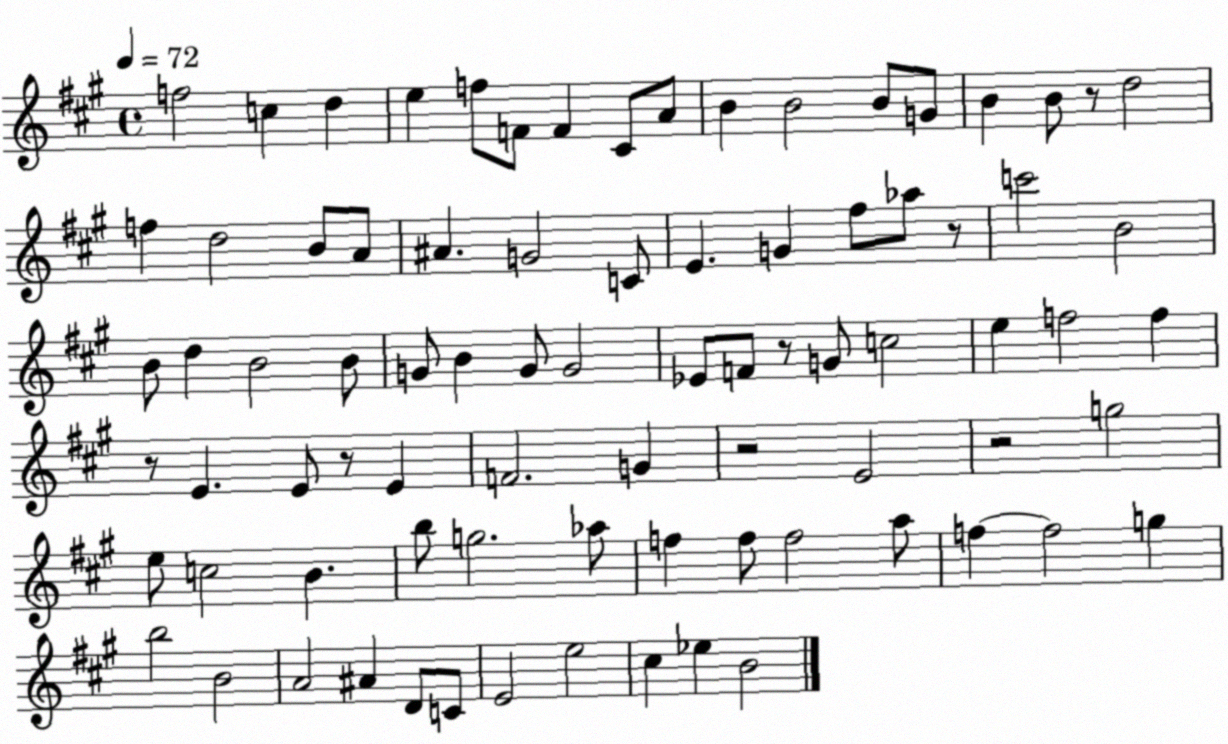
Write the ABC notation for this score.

X:1
T:
M:C
L:1/8
Q:1/4=72
K:A
=f4 =c2 d2 | e2 =f =F =F2 C A | B2 B4 B =G | B2 B z d4 |
=f2 d4 B A | ^A3 =G4 =C | E3 =G2 f _a z | =c'4 B4 |
B d2 B4 B | =G B2 =G =G4 | _E =F z =G =c4 | e2 =f4 =f2 |
z E3 E z E2 | =F6 =G2 | z4 E4 | z4 =g4 |
e =c4 B3 | b =g6 _a | =f2 =f =f4 a | =f2- =f4 =g2 |
b4 B4 | A4 ^A2 D =C | E4 e4 | c2 _e2 B4 |]